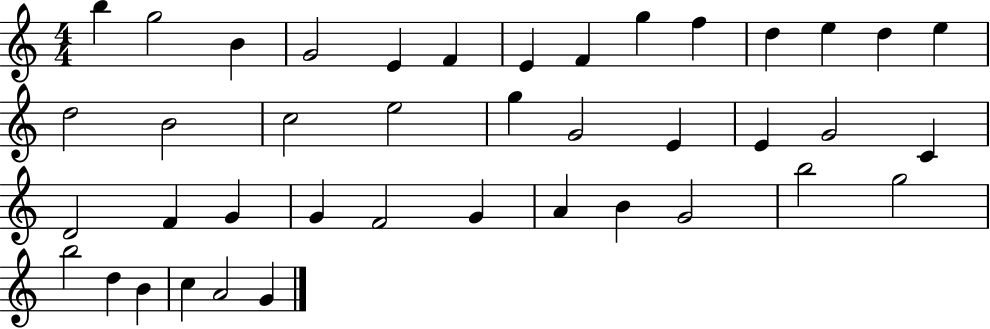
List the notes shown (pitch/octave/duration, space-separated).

B5/q G5/h B4/q G4/h E4/q F4/q E4/q F4/q G5/q F5/q D5/q E5/q D5/q E5/q D5/h B4/h C5/h E5/h G5/q G4/h E4/q E4/q G4/h C4/q D4/h F4/q G4/q G4/q F4/h G4/q A4/q B4/q G4/h B5/h G5/h B5/h D5/q B4/q C5/q A4/h G4/q